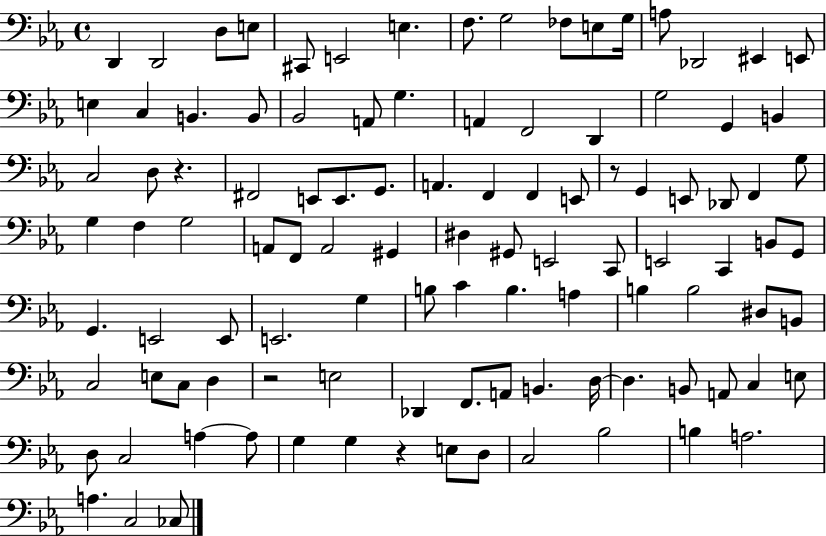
D2/q D2/h D3/e E3/e C#2/e E2/h E3/q. F3/e. G3/h Fb3/e E3/e G3/s A3/e Db2/h E#2/q E2/e E3/q C3/q B2/q. B2/e Bb2/h A2/e G3/q. A2/q F2/h D2/q G3/h G2/q B2/q C3/h D3/e R/q. F#2/h E2/e E2/e. G2/e. A2/q. F2/q F2/q E2/e R/e G2/q E2/e Db2/e F2/q G3/e G3/q F3/q G3/h A2/e F2/e A2/h G#2/q D#3/q G#2/e E2/h C2/e E2/h C2/q B2/e G2/e G2/q. E2/h E2/e E2/h. G3/q B3/e C4/q B3/q. A3/q B3/q B3/h D#3/e B2/e C3/h E3/e C3/e D3/q R/h E3/h Db2/q F2/e. A2/e B2/q. D3/s D3/q. B2/e A2/e C3/q E3/e D3/e C3/h A3/q A3/e G3/q G3/q R/q E3/e D3/e C3/h Bb3/h B3/q A3/h. A3/q. C3/h Cb3/e